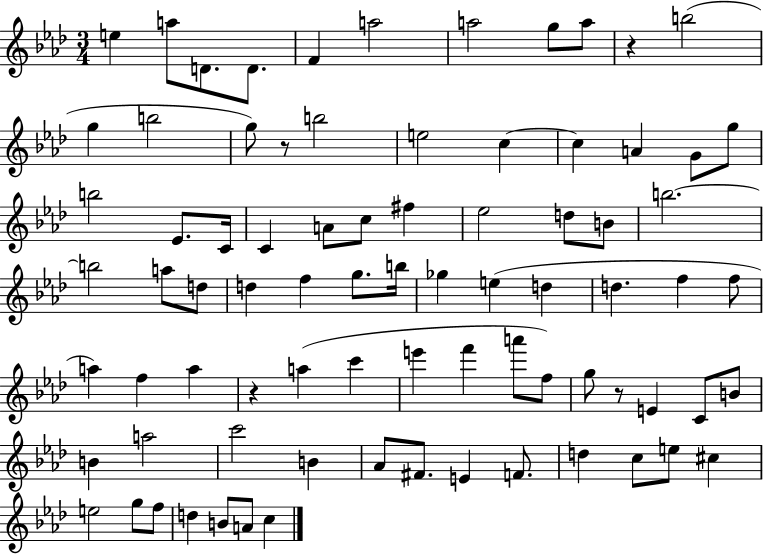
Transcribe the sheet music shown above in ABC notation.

X:1
T:
M:3/4
L:1/8
K:Ab
=e2 =a =D3/2 =D3/2 | F2 =a4 | =a4 g =a | z2 (=b4 |
g2 =b4 | g) z =b4 | =e4 c2- | c2 =A2 G g |
=b4 E3/2 C/2 | C2 =A c ^f2 | e4 =d =B | =b6- |
=b4 =a =d | =d2 f2 g3/2 =b/2 | _g2 (=e2 =d2 | =d3 f2 f |
=a2) f2 =a2 | z2 (=a2 c'2 | =e'2 f'2 =a' f) | g z =E2 C =B |
=B2 =a4 | c'4 =B2 | A ^F3/2 =E2 =F3/2 | =d2 c =e ^c2 |
=e4 g f | =d2 =B =A c2 |]